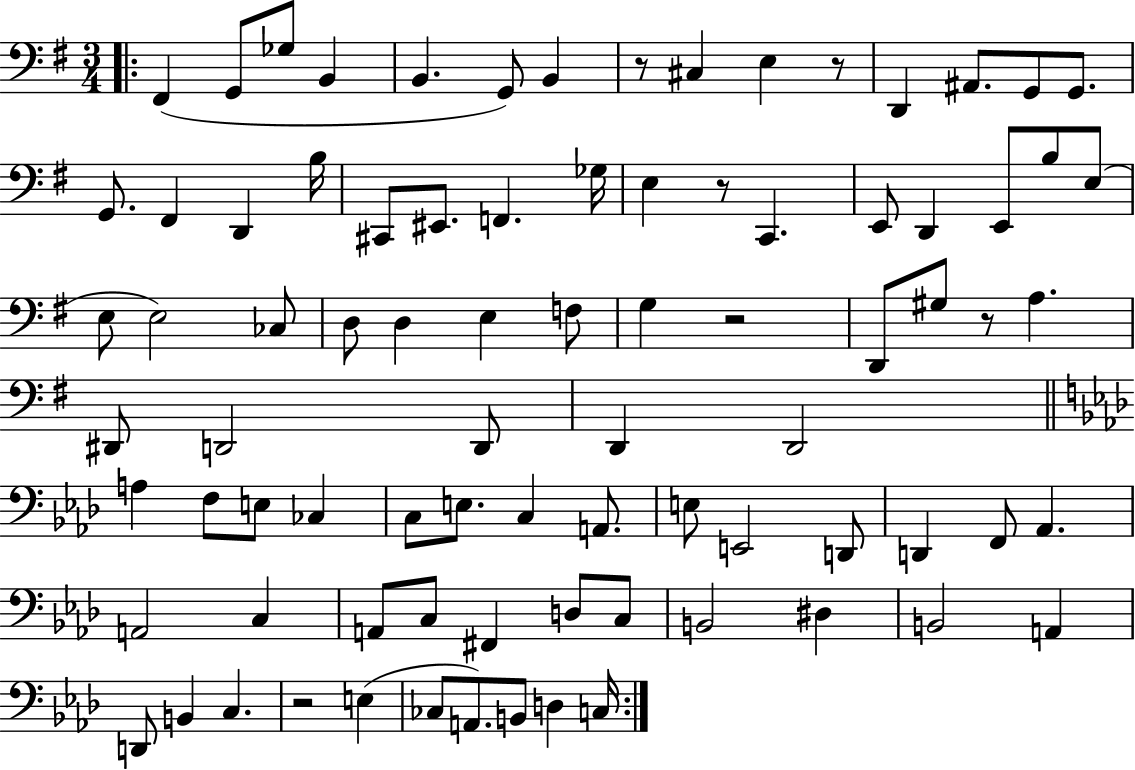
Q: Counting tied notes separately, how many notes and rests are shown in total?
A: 84